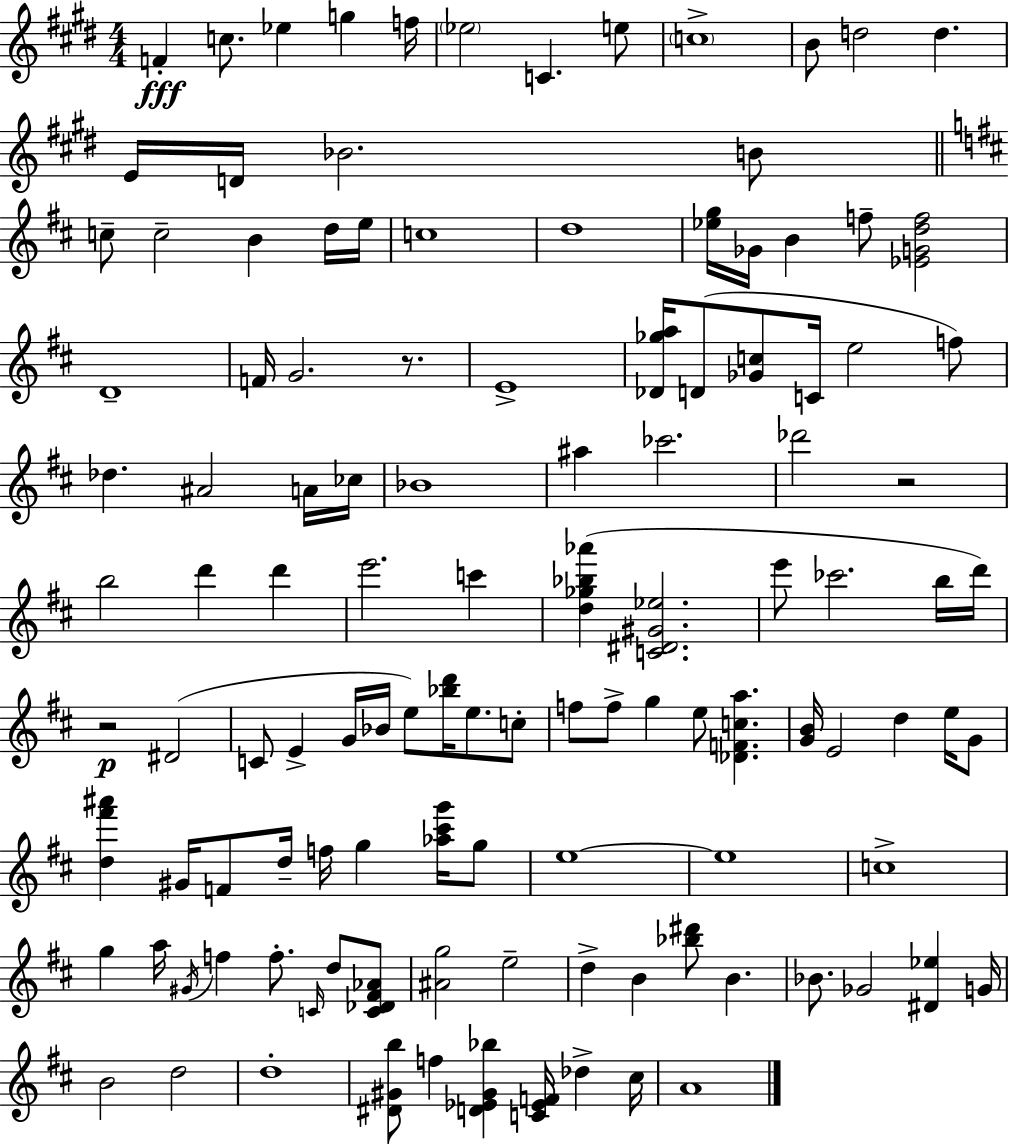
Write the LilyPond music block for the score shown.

{
  \clef treble
  \numericTimeSignature
  \time 4/4
  \key e \major
  f'4-.\fff c''8. ees''4 g''4 f''16 | \parenthesize ees''2 c'4. e''8 | \parenthesize c''1-> | b'8 d''2 d''4. | \break e'16 d'16 bes'2. b'8 | \bar "||" \break \key d \major c''8-- c''2-- b'4 d''16 e''16 | c''1 | d''1 | <ees'' g''>16 ges'16 b'4 f''8-- <ees' g' d'' f''>2 | \break d'1-- | f'16 g'2. r8. | e'1-> | <des' ges'' a''>16 d'8( <ges' c''>8 c'16 e''2 f''8) | \break des''4. ais'2 a'16 ces''16 | bes'1 | ais''4 ces'''2. | des'''2 r2 | \break b''2 d'''4 d'''4 | e'''2. c'''4 | <d'' ges'' bes'' aes'''>4( <c' dis' gis' ees''>2. | e'''8 ces'''2. b''16 d'''16) | \break r2\p dis'2( | c'8 e'4-> g'16 bes'16 e''8) <bes'' d'''>16 e''8. c''8-. | f''8 f''8-> g''4 e''8 <des' f' c'' a''>4. | <g' b'>16 e'2 d''4 e''16 g'8 | \break <d'' fis''' ais'''>4 gis'16 f'8 d''16-- f''16 g''4 <aes'' cis''' g'''>16 g''8 | e''1~ | e''1 | c''1-> | \break g''4 a''16 \acciaccatura { gis'16 } f''4 f''8.-. \grace { c'16 } d''8 <c' des' fis' aes'>8 | <ais' g''>2 e''2-- | d''4-> b'4 <bes'' dis'''>8 b'4. | bes'8. ges'2 <dis' ees''>4 g'16 | \break b'2 d''2 | d''1-. | <dis' gis' b''>8 f''4 <d' ees' gis' bes''>4 <c' ees' f'>16 des''4-> cis''16 | a'1 | \break \bar "|."
}